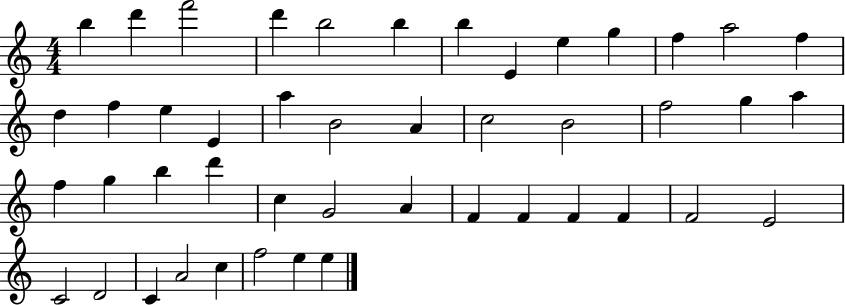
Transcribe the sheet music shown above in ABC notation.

X:1
T:
M:4/4
L:1/8
K:C
b2 d'2 f'4 | d'2 b4 b2 | b2 E2 e2 g2 | f2 a4 f2 |
d2 f2 e2 E2 | a2 B4 A2 | c4 B4 | f4 g2 a2 |
f2 g2 b2 d'2 | c2 G4 A2 | F2 F2 F2 F2 | F4 E4 |
C4 D4 | C2 A4 c2 | f4 e2 e2 |]